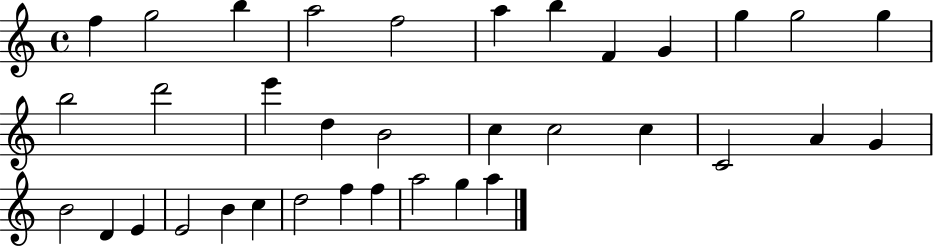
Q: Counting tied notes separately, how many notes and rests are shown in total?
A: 35